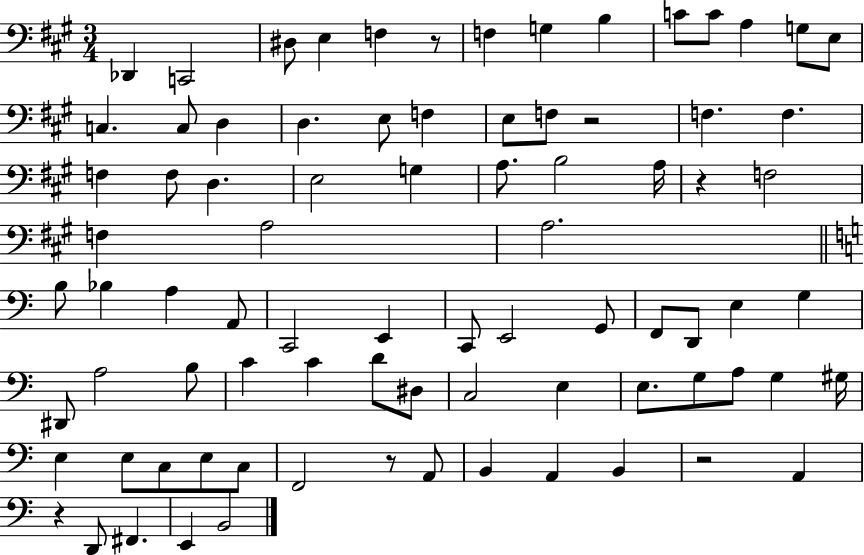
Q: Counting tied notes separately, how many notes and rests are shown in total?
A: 83